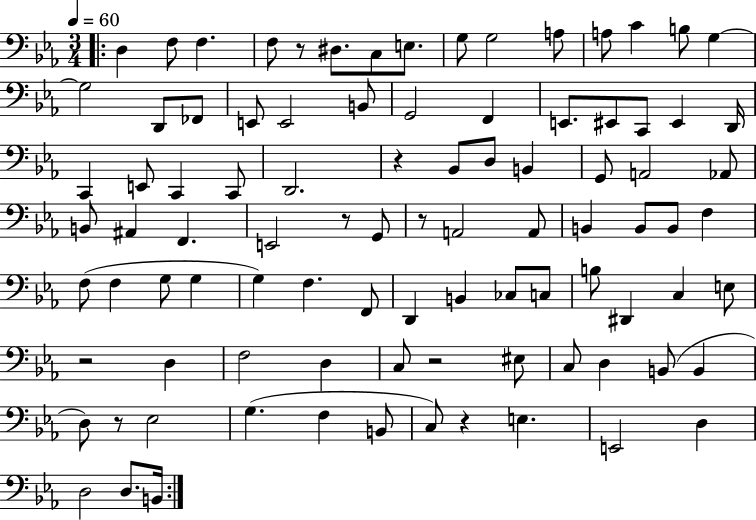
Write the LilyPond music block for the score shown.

{
  \clef bass
  \numericTimeSignature
  \time 3/4
  \key ees \major
  \tempo 4 = 60
  \repeat volta 2 { \bar ".|:" d4 f8 f4. | f8 r8 dis8. c8 e8. | g8 g2 a8 | a8 c'4 b8 g4~ | \break g2 d,8 fes,8 | e,8 e,2 b,8 | g,2 f,4 | e,8. eis,8 c,8 eis,4 d,16 | \break c,4 e,8 c,4 c,8 | d,2. | r4 bes,8 d8 b,4 | g,8 a,2 aes,8 | \break b,8 ais,4 f,4. | e,2 r8 g,8 | r8 a,2 a,8 | b,4 b,8 b,8 f4 | \break f8( f4 g8 g4 | g4) f4. f,8 | d,4 b,4 ces8 c8 | b8 dis,4 c4 e8 | \break r2 d4 | f2 d4 | c8 r2 eis8 | c8 d4 b,8( b,4 | \break d8) r8 ees2 | g4.( f4 b,8 | c8) r4 e4. | e,2 d4 | \break d2 d8. b,16 | }
}